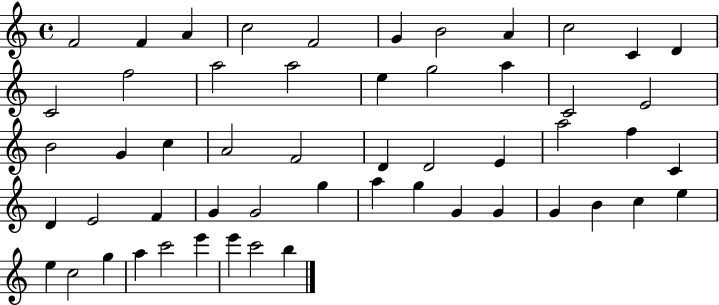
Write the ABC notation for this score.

X:1
T:
M:C
L:1/8
K:C
F4 F2 A2 | c4 F4 | G2 B4 A2 | c4 C2 D2 |
C4 f4 | a4 a4 | e2 g4 a2 | C4 E4 |
B4 G2 c2 | A4 F4 | D2 D4 E2 | a4 f2 C2 |
D2 E4 F2 | G2 G4 g2 | a2 g2 G2 G2 | G2 B2 c2 e2 |
e2 c4 g2 | a2 c'4 e'2 | e'2 c'4 b2 |]